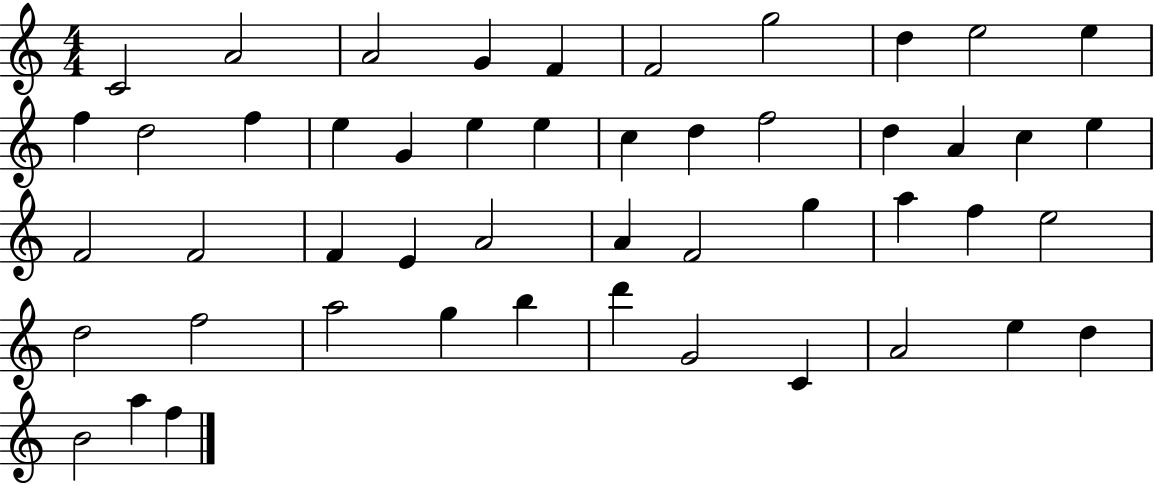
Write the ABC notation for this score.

X:1
T:
M:4/4
L:1/8
K:C
C4 A4 | A4 G2 F2 | F4 g4 | d2 e4 e2 |
f2 d4 f2 | e2 G2 e2 e2 | c2 d2 f4 | d2 A2 c2 e2 |
F4 F4 | F2 E2 A4 | A2 F4 g2 | a2 f2 e4 |
d4 f4 | a4 g2 b2 | d'2 G4 C2 | A4 e2 d2 |
B4 a2 f2 |]